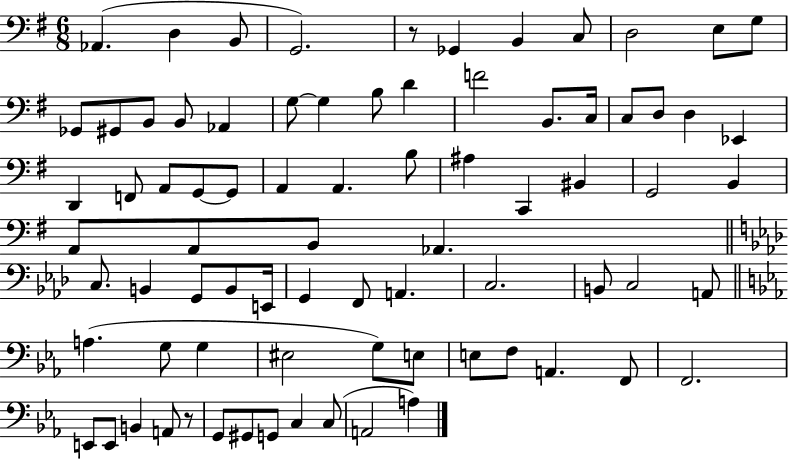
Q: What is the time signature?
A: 6/8